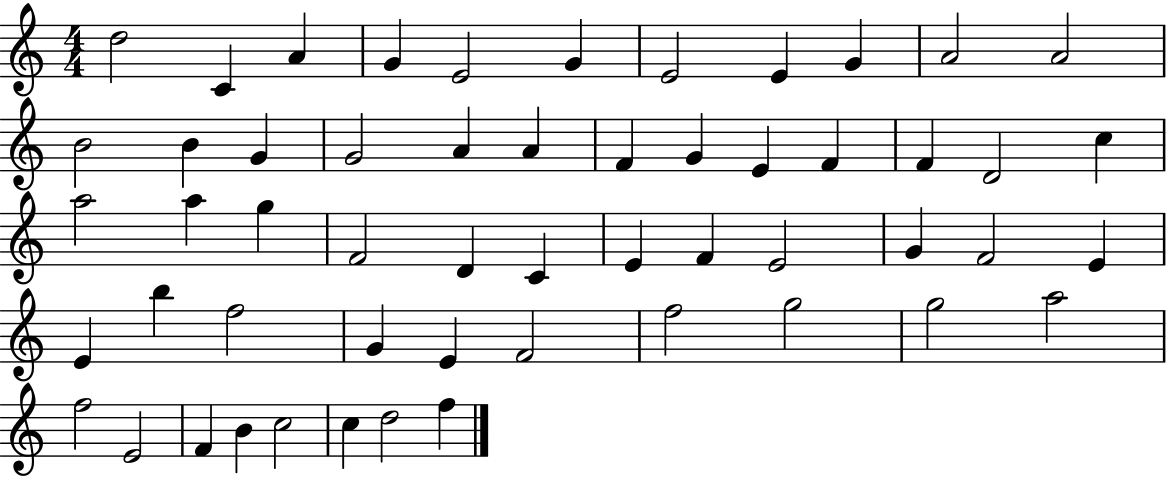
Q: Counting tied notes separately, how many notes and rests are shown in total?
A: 54